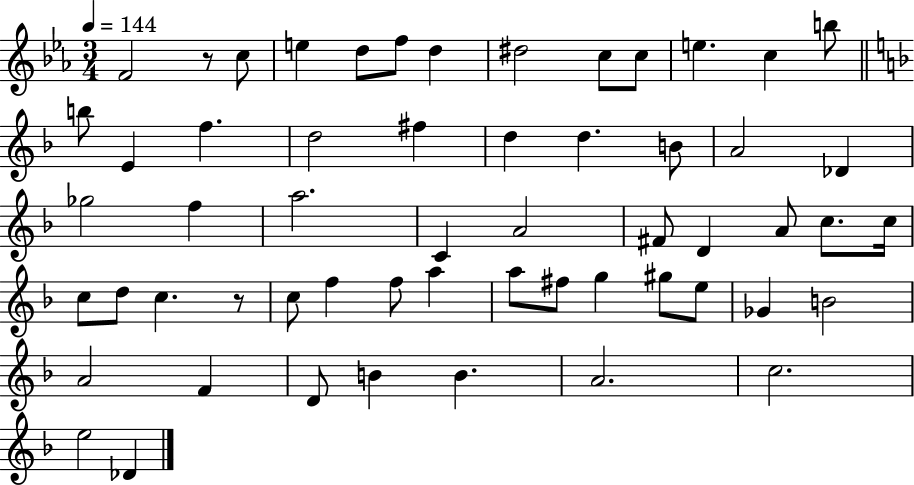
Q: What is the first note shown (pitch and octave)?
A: F4